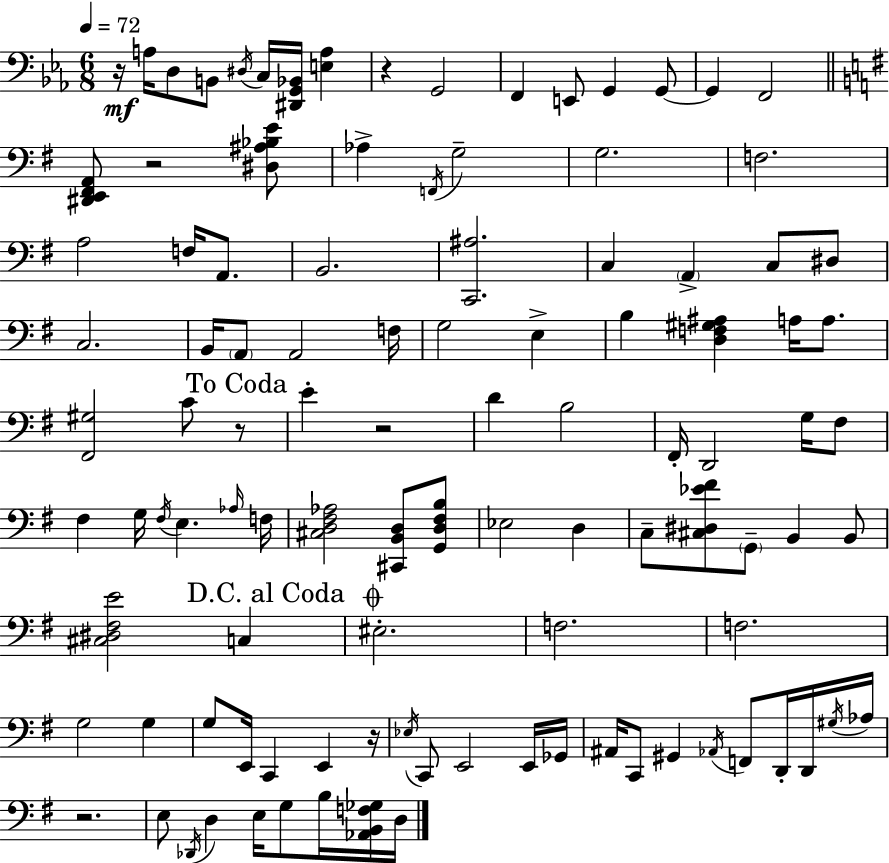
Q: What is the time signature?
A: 6/8